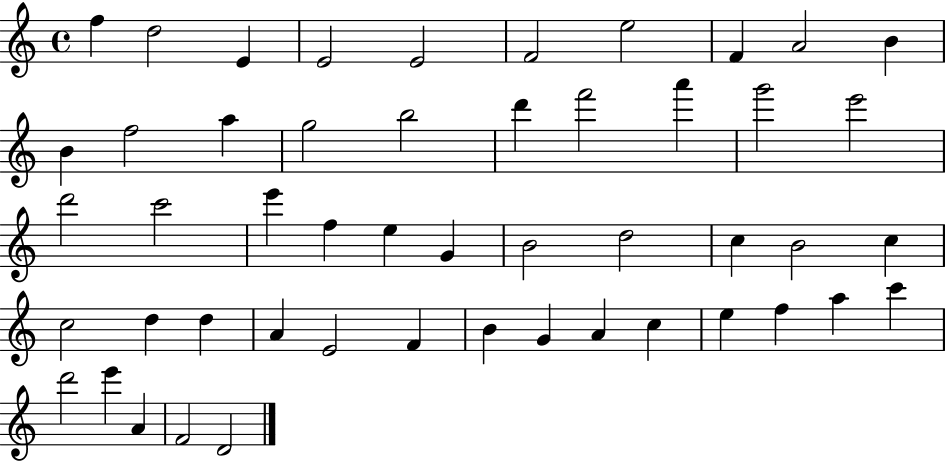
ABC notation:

X:1
T:
M:C
L:1/8
K:C
f2 d4 E2 | E4 E4 | F4 e4 | F2 A4 B2 |
B2 f4 a2 | g4 b4 | d'2 f'4 a'2 | g'4 e'4 |
d'4 c'4 | e'2 f2 e2 G2 | B4 d4 | c2 B4 c2 |
c4 d2 d2 | A2 E4 F2 | B2 G2 A2 c2 | e2 f2 a2 c'2 |
d'4 e'2 A2 | F4 D4 |]